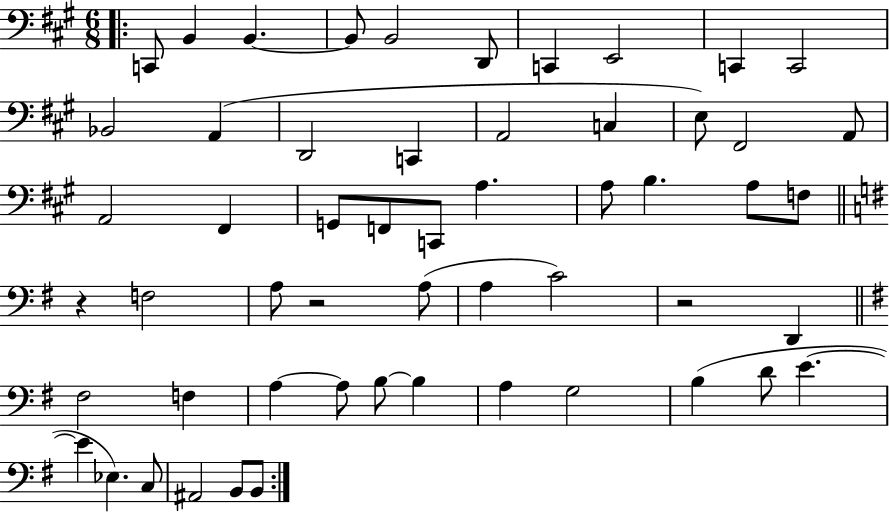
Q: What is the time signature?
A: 6/8